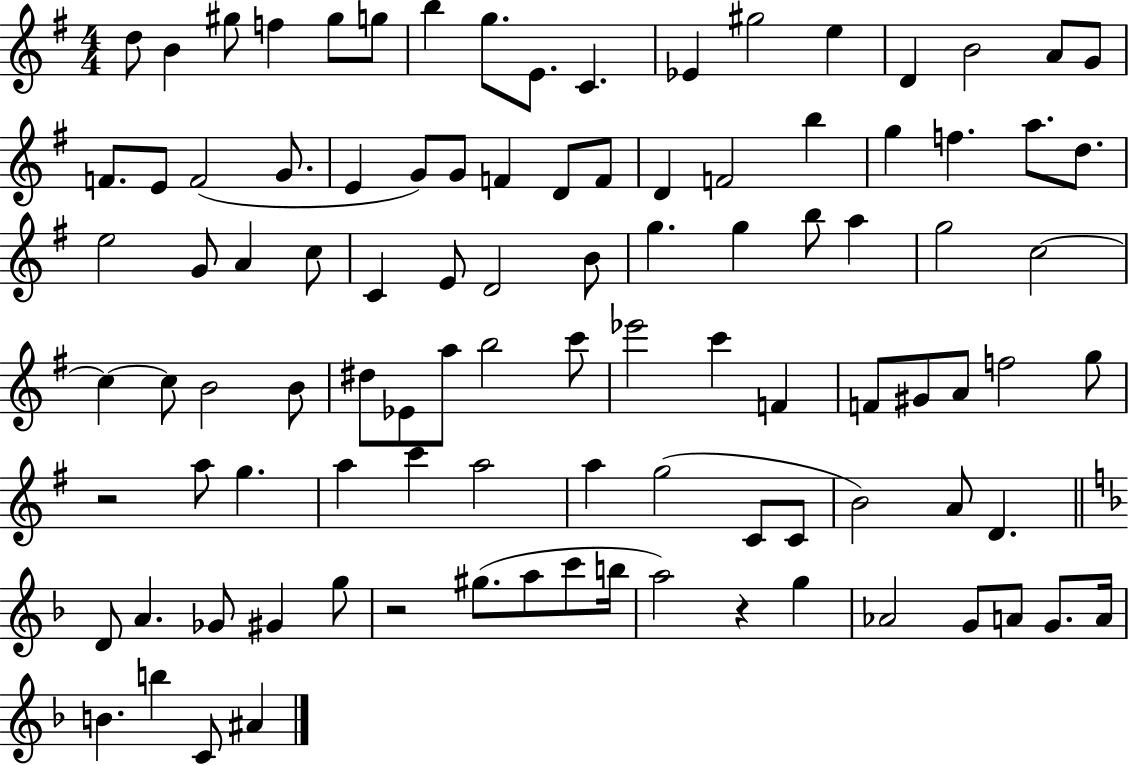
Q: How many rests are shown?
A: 3